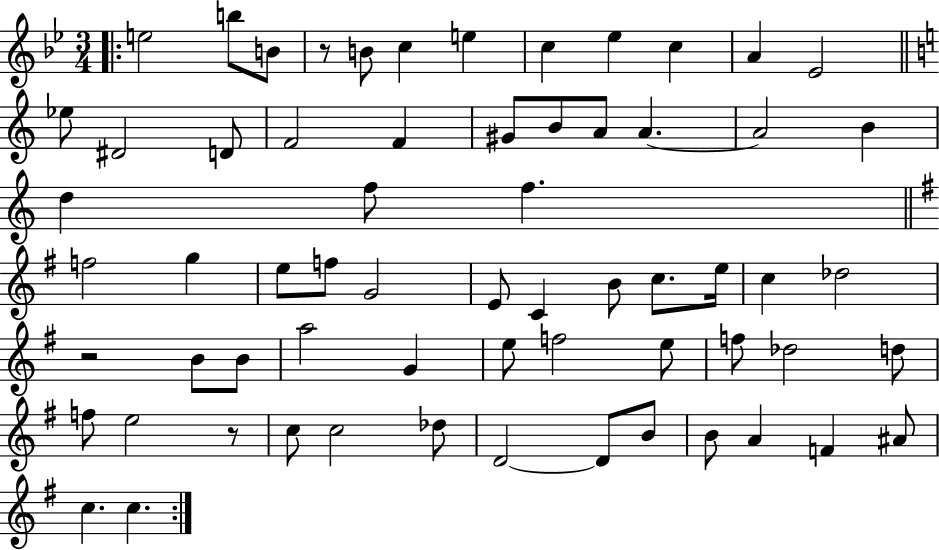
{
  \clef treble
  \numericTimeSignature
  \time 3/4
  \key bes \major
  \repeat volta 2 { \bar ".|:" e''2 b''8 b'8 | r8 b'8 c''4 e''4 | c''4 ees''4 c''4 | a'4 ees'2 | \break \bar "||" \break \key c \major ees''8 dis'2 d'8 | f'2 f'4 | gis'8 b'8 a'8 a'4.~ | a'2 b'4 | \break d''4 f''8 f''4. | \bar "||" \break \key g \major f''2 g''4 | e''8 f''8 g'2 | e'8 c'4 b'8 c''8. e''16 | c''4 des''2 | \break r2 b'8 b'8 | a''2 g'4 | e''8 f''2 e''8 | f''8 des''2 d''8 | \break f''8 e''2 r8 | c''8 c''2 des''8 | d'2~ d'8 b'8 | b'8 a'4 f'4 ais'8 | \break c''4. c''4. | }
}